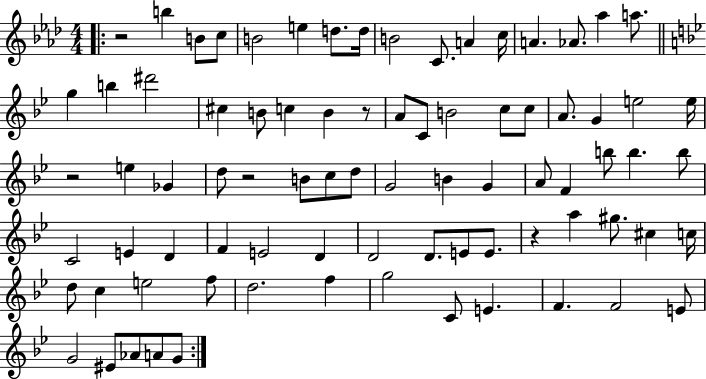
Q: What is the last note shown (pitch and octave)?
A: G4